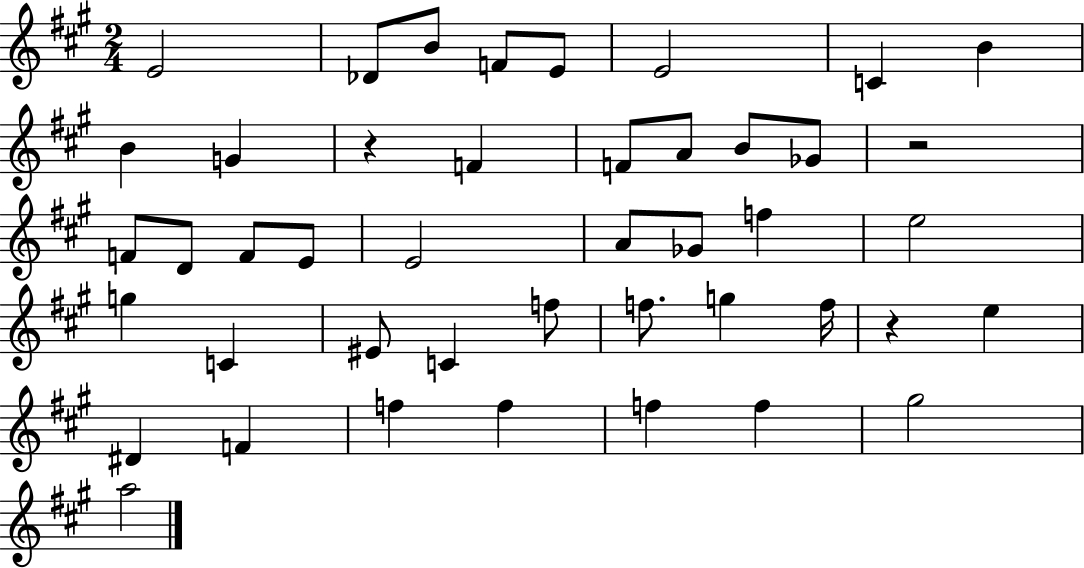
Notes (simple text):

E4/h Db4/e B4/e F4/e E4/e E4/h C4/q B4/q B4/q G4/q R/q F4/q F4/e A4/e B4/e Gb4/e R/h F4/e D4/e F4/e E4/e E4/h A4/e Gb4/e F5/q E5/h G5/q C4/q E#4/e C4/q F5/e F5/e. G5/q F5/s R/q E5/q D#4/q F4/q F5/q F5/q F5/q F5/q G#5/h A5/h